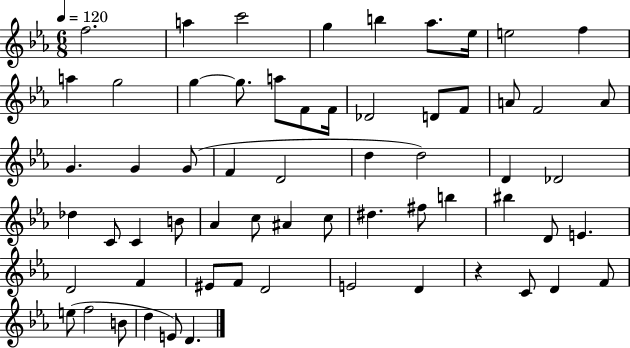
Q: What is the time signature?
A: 6/8